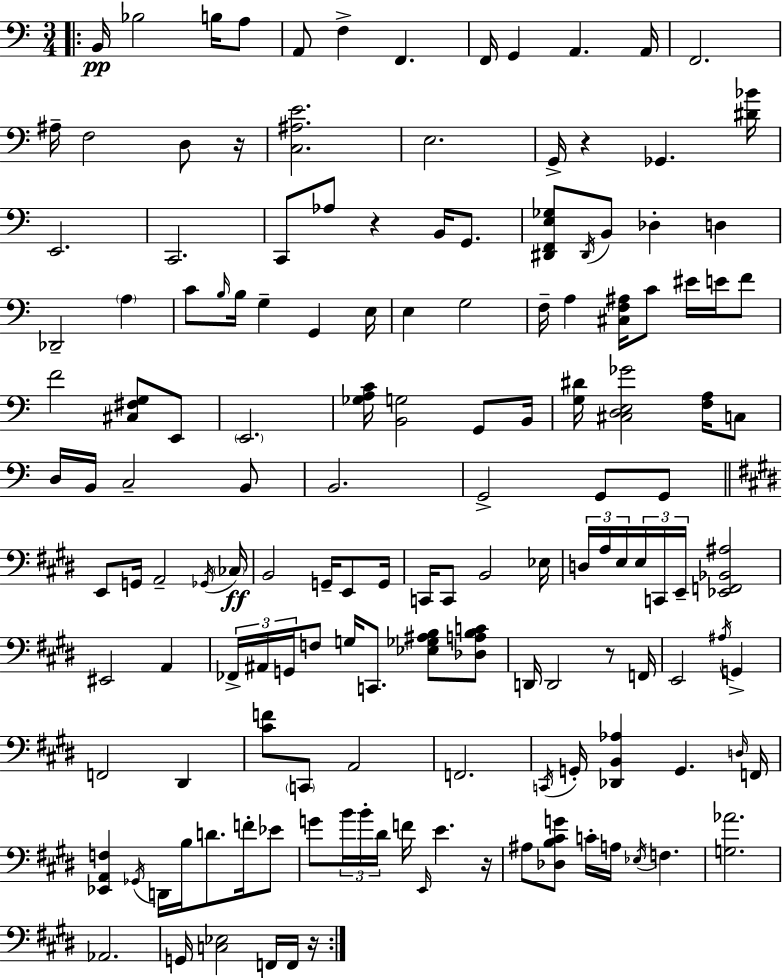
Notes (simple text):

B2/s Bb3/h B3/s A3/e A2/e F3/q F2/q. F2/s G2/q A2/q. A2/s F2/h. A#3/s F3/h D3/e R/s [C3,A#3,E4]/h. E3/h. G2/s R/q Gb2/q. [D#4,Bb4]/s E2/h. C2/h. C2/e Ab3/e R/q B2/s G2/e. [D#2,F2,E3,Gb3]/e {D#2/s} B2/e Db3/q D3/q Db2/h A3/q C4/e {B3/s} B3/s G3/q G2/q E3/s E3/q G3/h F3/s A3/q [C#3,F3,A#3]/s C4/e E#4/s E4/s F4/e F4/h [C#3,F#3,G3]/e E2/e E2/h. [Gb3,A3,C4]/s [B2,G3]/h G2/e B2/s [G3,D#4]/s [C#3,D3,E3,Gb4]/h [F3,A3]/s C3/e D3/s B2/s C3/h B2/e B2/h. G2/h G2/e G2/e E2/e G2/s A2/h {Gb2/s} Cb3/s B2/h G2/s E2/e G2/s C2/s C2/e B2/h Eb3/s 3(D3/s A3/s E3/s) 3(E3/s C2/s E2/s) [Eb2,F2,Bb2,A#3]/h E#2/h A2/q 3(Fb2/s A#2/s G2/s) F3/e G3/s C2/e. [Eb3,Gb3,A#3,B3]/e [Db3,A3,B3,C4]/e D2/s D2/h R/e F2/s E2/h {A#3/s} G2/q F2/h D#2/q [C#4,F4]/e C2/e A2/h F2/h. {C2/s} G2/s [Db2,B2,Ab3]/q G2/q. {D3/s} F2/s [Eb2,A2,F3]/q {Gb2/s} D2/s B3/s D4/e. F4/s Eb4/e G4/e 3(B4/s B4/s D#4/s) F4/s {E2/s} E4/q. R/s A#3/e [Db3,B3,C#4,G4]/e C4/s A3/s {Eb3/s} F3/q. [G3,Ab4]/h. Ab2/h. G2/s [C3,Eb3]/h F2/s F2/s R/s